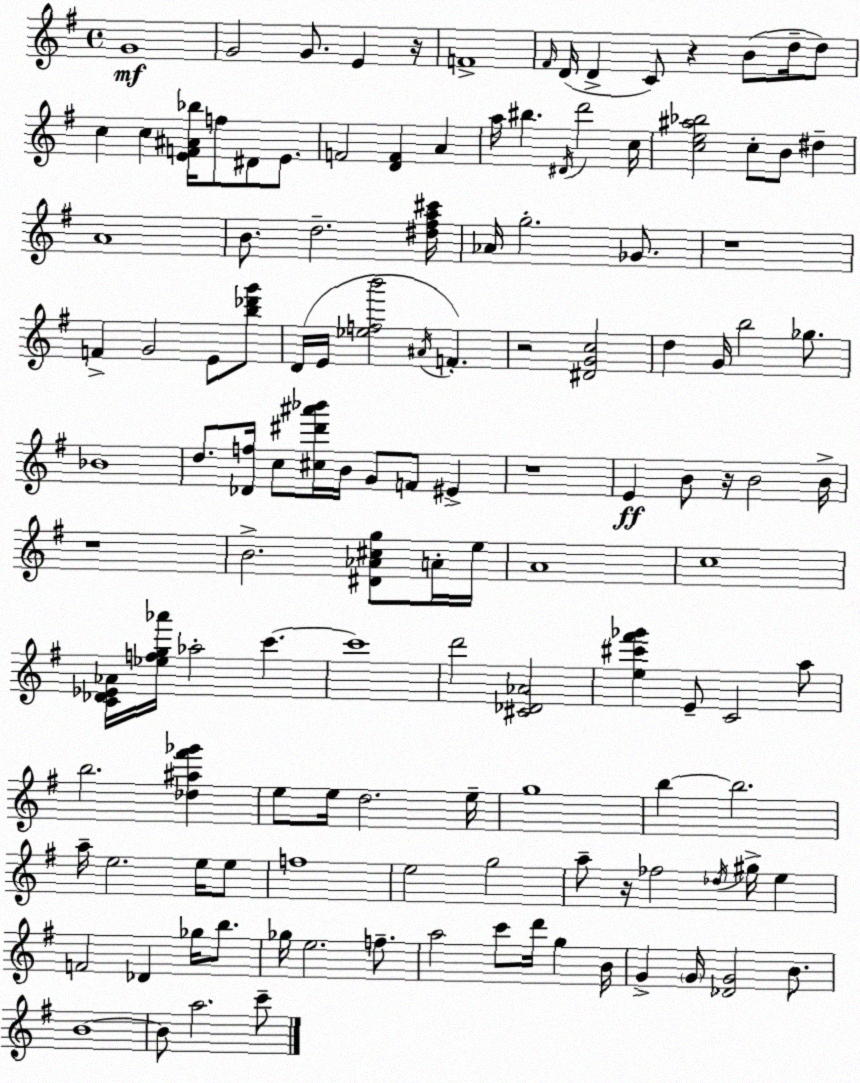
X:1
T:
M:C
L:1/8
K:Em
!mf!G8 | G4 G3/2 E2 z/2 | !accent!=F8 | {F/2} (D/2 !accent!D2 C) z2 (B !tenuto!d/2 d) |
c2 c2 [E=F^A_b]/2 =f ^D E3/2 | =F4 [D=F]2 A2 | a/2 ^b3 {/^D/2} =d'4 c/2 | [ce^a_b]4 .c =B !tenuto!^d2 |
A8 | B3/2 !tenuto!d6 [^dfa^c']/2 | _A/2 .g6 _G3/2 | z8 |
!accent!=F2 G4 E [b_d'g'] | (D/2 E/2 [_e=fb']4 {/^A/2} .=F3) | z4 [^DGc]4 | d2 G/2 b4 _g3/2 |
_B8 | d3/2 [_D=f]/2 c [^c^d'^a'_b']/2 =B/2 G =F !accent!^E2 | z8 | !ff!E2 B z/2 B4 !accent!B/2 |
z8 | !accent!B6 [^D_A^cg] .=A/2 e/2 | A8 | c8 |
[C_D_E_A]/2 [_e=fg_a']/2 ._a4 c'3- | c'8 | d'4 [^C_D_A]4 | [e^c'f'_g']2 !tenuto!E =C4 a |
b6 [_d^af'_g']2 | e e/2 d6 !tenuto!e/2 | g8 | b2- b6 |
!tenuto!a/2 e6 e/2 e | =f8 | e4 g4 | !tenuto!a z/2 _f4 {/_d/2} !accent!^g/2 e2 |
=F4 _D2 _g/2 b3/2 | _g/2 e6 !tenuto!=f3/2 | a4 c' d'/2 g2 B/2 | !accent!G2 G/2 [_DG]4 B3/2 |
B8- | B a6 !tenuto!c' |]